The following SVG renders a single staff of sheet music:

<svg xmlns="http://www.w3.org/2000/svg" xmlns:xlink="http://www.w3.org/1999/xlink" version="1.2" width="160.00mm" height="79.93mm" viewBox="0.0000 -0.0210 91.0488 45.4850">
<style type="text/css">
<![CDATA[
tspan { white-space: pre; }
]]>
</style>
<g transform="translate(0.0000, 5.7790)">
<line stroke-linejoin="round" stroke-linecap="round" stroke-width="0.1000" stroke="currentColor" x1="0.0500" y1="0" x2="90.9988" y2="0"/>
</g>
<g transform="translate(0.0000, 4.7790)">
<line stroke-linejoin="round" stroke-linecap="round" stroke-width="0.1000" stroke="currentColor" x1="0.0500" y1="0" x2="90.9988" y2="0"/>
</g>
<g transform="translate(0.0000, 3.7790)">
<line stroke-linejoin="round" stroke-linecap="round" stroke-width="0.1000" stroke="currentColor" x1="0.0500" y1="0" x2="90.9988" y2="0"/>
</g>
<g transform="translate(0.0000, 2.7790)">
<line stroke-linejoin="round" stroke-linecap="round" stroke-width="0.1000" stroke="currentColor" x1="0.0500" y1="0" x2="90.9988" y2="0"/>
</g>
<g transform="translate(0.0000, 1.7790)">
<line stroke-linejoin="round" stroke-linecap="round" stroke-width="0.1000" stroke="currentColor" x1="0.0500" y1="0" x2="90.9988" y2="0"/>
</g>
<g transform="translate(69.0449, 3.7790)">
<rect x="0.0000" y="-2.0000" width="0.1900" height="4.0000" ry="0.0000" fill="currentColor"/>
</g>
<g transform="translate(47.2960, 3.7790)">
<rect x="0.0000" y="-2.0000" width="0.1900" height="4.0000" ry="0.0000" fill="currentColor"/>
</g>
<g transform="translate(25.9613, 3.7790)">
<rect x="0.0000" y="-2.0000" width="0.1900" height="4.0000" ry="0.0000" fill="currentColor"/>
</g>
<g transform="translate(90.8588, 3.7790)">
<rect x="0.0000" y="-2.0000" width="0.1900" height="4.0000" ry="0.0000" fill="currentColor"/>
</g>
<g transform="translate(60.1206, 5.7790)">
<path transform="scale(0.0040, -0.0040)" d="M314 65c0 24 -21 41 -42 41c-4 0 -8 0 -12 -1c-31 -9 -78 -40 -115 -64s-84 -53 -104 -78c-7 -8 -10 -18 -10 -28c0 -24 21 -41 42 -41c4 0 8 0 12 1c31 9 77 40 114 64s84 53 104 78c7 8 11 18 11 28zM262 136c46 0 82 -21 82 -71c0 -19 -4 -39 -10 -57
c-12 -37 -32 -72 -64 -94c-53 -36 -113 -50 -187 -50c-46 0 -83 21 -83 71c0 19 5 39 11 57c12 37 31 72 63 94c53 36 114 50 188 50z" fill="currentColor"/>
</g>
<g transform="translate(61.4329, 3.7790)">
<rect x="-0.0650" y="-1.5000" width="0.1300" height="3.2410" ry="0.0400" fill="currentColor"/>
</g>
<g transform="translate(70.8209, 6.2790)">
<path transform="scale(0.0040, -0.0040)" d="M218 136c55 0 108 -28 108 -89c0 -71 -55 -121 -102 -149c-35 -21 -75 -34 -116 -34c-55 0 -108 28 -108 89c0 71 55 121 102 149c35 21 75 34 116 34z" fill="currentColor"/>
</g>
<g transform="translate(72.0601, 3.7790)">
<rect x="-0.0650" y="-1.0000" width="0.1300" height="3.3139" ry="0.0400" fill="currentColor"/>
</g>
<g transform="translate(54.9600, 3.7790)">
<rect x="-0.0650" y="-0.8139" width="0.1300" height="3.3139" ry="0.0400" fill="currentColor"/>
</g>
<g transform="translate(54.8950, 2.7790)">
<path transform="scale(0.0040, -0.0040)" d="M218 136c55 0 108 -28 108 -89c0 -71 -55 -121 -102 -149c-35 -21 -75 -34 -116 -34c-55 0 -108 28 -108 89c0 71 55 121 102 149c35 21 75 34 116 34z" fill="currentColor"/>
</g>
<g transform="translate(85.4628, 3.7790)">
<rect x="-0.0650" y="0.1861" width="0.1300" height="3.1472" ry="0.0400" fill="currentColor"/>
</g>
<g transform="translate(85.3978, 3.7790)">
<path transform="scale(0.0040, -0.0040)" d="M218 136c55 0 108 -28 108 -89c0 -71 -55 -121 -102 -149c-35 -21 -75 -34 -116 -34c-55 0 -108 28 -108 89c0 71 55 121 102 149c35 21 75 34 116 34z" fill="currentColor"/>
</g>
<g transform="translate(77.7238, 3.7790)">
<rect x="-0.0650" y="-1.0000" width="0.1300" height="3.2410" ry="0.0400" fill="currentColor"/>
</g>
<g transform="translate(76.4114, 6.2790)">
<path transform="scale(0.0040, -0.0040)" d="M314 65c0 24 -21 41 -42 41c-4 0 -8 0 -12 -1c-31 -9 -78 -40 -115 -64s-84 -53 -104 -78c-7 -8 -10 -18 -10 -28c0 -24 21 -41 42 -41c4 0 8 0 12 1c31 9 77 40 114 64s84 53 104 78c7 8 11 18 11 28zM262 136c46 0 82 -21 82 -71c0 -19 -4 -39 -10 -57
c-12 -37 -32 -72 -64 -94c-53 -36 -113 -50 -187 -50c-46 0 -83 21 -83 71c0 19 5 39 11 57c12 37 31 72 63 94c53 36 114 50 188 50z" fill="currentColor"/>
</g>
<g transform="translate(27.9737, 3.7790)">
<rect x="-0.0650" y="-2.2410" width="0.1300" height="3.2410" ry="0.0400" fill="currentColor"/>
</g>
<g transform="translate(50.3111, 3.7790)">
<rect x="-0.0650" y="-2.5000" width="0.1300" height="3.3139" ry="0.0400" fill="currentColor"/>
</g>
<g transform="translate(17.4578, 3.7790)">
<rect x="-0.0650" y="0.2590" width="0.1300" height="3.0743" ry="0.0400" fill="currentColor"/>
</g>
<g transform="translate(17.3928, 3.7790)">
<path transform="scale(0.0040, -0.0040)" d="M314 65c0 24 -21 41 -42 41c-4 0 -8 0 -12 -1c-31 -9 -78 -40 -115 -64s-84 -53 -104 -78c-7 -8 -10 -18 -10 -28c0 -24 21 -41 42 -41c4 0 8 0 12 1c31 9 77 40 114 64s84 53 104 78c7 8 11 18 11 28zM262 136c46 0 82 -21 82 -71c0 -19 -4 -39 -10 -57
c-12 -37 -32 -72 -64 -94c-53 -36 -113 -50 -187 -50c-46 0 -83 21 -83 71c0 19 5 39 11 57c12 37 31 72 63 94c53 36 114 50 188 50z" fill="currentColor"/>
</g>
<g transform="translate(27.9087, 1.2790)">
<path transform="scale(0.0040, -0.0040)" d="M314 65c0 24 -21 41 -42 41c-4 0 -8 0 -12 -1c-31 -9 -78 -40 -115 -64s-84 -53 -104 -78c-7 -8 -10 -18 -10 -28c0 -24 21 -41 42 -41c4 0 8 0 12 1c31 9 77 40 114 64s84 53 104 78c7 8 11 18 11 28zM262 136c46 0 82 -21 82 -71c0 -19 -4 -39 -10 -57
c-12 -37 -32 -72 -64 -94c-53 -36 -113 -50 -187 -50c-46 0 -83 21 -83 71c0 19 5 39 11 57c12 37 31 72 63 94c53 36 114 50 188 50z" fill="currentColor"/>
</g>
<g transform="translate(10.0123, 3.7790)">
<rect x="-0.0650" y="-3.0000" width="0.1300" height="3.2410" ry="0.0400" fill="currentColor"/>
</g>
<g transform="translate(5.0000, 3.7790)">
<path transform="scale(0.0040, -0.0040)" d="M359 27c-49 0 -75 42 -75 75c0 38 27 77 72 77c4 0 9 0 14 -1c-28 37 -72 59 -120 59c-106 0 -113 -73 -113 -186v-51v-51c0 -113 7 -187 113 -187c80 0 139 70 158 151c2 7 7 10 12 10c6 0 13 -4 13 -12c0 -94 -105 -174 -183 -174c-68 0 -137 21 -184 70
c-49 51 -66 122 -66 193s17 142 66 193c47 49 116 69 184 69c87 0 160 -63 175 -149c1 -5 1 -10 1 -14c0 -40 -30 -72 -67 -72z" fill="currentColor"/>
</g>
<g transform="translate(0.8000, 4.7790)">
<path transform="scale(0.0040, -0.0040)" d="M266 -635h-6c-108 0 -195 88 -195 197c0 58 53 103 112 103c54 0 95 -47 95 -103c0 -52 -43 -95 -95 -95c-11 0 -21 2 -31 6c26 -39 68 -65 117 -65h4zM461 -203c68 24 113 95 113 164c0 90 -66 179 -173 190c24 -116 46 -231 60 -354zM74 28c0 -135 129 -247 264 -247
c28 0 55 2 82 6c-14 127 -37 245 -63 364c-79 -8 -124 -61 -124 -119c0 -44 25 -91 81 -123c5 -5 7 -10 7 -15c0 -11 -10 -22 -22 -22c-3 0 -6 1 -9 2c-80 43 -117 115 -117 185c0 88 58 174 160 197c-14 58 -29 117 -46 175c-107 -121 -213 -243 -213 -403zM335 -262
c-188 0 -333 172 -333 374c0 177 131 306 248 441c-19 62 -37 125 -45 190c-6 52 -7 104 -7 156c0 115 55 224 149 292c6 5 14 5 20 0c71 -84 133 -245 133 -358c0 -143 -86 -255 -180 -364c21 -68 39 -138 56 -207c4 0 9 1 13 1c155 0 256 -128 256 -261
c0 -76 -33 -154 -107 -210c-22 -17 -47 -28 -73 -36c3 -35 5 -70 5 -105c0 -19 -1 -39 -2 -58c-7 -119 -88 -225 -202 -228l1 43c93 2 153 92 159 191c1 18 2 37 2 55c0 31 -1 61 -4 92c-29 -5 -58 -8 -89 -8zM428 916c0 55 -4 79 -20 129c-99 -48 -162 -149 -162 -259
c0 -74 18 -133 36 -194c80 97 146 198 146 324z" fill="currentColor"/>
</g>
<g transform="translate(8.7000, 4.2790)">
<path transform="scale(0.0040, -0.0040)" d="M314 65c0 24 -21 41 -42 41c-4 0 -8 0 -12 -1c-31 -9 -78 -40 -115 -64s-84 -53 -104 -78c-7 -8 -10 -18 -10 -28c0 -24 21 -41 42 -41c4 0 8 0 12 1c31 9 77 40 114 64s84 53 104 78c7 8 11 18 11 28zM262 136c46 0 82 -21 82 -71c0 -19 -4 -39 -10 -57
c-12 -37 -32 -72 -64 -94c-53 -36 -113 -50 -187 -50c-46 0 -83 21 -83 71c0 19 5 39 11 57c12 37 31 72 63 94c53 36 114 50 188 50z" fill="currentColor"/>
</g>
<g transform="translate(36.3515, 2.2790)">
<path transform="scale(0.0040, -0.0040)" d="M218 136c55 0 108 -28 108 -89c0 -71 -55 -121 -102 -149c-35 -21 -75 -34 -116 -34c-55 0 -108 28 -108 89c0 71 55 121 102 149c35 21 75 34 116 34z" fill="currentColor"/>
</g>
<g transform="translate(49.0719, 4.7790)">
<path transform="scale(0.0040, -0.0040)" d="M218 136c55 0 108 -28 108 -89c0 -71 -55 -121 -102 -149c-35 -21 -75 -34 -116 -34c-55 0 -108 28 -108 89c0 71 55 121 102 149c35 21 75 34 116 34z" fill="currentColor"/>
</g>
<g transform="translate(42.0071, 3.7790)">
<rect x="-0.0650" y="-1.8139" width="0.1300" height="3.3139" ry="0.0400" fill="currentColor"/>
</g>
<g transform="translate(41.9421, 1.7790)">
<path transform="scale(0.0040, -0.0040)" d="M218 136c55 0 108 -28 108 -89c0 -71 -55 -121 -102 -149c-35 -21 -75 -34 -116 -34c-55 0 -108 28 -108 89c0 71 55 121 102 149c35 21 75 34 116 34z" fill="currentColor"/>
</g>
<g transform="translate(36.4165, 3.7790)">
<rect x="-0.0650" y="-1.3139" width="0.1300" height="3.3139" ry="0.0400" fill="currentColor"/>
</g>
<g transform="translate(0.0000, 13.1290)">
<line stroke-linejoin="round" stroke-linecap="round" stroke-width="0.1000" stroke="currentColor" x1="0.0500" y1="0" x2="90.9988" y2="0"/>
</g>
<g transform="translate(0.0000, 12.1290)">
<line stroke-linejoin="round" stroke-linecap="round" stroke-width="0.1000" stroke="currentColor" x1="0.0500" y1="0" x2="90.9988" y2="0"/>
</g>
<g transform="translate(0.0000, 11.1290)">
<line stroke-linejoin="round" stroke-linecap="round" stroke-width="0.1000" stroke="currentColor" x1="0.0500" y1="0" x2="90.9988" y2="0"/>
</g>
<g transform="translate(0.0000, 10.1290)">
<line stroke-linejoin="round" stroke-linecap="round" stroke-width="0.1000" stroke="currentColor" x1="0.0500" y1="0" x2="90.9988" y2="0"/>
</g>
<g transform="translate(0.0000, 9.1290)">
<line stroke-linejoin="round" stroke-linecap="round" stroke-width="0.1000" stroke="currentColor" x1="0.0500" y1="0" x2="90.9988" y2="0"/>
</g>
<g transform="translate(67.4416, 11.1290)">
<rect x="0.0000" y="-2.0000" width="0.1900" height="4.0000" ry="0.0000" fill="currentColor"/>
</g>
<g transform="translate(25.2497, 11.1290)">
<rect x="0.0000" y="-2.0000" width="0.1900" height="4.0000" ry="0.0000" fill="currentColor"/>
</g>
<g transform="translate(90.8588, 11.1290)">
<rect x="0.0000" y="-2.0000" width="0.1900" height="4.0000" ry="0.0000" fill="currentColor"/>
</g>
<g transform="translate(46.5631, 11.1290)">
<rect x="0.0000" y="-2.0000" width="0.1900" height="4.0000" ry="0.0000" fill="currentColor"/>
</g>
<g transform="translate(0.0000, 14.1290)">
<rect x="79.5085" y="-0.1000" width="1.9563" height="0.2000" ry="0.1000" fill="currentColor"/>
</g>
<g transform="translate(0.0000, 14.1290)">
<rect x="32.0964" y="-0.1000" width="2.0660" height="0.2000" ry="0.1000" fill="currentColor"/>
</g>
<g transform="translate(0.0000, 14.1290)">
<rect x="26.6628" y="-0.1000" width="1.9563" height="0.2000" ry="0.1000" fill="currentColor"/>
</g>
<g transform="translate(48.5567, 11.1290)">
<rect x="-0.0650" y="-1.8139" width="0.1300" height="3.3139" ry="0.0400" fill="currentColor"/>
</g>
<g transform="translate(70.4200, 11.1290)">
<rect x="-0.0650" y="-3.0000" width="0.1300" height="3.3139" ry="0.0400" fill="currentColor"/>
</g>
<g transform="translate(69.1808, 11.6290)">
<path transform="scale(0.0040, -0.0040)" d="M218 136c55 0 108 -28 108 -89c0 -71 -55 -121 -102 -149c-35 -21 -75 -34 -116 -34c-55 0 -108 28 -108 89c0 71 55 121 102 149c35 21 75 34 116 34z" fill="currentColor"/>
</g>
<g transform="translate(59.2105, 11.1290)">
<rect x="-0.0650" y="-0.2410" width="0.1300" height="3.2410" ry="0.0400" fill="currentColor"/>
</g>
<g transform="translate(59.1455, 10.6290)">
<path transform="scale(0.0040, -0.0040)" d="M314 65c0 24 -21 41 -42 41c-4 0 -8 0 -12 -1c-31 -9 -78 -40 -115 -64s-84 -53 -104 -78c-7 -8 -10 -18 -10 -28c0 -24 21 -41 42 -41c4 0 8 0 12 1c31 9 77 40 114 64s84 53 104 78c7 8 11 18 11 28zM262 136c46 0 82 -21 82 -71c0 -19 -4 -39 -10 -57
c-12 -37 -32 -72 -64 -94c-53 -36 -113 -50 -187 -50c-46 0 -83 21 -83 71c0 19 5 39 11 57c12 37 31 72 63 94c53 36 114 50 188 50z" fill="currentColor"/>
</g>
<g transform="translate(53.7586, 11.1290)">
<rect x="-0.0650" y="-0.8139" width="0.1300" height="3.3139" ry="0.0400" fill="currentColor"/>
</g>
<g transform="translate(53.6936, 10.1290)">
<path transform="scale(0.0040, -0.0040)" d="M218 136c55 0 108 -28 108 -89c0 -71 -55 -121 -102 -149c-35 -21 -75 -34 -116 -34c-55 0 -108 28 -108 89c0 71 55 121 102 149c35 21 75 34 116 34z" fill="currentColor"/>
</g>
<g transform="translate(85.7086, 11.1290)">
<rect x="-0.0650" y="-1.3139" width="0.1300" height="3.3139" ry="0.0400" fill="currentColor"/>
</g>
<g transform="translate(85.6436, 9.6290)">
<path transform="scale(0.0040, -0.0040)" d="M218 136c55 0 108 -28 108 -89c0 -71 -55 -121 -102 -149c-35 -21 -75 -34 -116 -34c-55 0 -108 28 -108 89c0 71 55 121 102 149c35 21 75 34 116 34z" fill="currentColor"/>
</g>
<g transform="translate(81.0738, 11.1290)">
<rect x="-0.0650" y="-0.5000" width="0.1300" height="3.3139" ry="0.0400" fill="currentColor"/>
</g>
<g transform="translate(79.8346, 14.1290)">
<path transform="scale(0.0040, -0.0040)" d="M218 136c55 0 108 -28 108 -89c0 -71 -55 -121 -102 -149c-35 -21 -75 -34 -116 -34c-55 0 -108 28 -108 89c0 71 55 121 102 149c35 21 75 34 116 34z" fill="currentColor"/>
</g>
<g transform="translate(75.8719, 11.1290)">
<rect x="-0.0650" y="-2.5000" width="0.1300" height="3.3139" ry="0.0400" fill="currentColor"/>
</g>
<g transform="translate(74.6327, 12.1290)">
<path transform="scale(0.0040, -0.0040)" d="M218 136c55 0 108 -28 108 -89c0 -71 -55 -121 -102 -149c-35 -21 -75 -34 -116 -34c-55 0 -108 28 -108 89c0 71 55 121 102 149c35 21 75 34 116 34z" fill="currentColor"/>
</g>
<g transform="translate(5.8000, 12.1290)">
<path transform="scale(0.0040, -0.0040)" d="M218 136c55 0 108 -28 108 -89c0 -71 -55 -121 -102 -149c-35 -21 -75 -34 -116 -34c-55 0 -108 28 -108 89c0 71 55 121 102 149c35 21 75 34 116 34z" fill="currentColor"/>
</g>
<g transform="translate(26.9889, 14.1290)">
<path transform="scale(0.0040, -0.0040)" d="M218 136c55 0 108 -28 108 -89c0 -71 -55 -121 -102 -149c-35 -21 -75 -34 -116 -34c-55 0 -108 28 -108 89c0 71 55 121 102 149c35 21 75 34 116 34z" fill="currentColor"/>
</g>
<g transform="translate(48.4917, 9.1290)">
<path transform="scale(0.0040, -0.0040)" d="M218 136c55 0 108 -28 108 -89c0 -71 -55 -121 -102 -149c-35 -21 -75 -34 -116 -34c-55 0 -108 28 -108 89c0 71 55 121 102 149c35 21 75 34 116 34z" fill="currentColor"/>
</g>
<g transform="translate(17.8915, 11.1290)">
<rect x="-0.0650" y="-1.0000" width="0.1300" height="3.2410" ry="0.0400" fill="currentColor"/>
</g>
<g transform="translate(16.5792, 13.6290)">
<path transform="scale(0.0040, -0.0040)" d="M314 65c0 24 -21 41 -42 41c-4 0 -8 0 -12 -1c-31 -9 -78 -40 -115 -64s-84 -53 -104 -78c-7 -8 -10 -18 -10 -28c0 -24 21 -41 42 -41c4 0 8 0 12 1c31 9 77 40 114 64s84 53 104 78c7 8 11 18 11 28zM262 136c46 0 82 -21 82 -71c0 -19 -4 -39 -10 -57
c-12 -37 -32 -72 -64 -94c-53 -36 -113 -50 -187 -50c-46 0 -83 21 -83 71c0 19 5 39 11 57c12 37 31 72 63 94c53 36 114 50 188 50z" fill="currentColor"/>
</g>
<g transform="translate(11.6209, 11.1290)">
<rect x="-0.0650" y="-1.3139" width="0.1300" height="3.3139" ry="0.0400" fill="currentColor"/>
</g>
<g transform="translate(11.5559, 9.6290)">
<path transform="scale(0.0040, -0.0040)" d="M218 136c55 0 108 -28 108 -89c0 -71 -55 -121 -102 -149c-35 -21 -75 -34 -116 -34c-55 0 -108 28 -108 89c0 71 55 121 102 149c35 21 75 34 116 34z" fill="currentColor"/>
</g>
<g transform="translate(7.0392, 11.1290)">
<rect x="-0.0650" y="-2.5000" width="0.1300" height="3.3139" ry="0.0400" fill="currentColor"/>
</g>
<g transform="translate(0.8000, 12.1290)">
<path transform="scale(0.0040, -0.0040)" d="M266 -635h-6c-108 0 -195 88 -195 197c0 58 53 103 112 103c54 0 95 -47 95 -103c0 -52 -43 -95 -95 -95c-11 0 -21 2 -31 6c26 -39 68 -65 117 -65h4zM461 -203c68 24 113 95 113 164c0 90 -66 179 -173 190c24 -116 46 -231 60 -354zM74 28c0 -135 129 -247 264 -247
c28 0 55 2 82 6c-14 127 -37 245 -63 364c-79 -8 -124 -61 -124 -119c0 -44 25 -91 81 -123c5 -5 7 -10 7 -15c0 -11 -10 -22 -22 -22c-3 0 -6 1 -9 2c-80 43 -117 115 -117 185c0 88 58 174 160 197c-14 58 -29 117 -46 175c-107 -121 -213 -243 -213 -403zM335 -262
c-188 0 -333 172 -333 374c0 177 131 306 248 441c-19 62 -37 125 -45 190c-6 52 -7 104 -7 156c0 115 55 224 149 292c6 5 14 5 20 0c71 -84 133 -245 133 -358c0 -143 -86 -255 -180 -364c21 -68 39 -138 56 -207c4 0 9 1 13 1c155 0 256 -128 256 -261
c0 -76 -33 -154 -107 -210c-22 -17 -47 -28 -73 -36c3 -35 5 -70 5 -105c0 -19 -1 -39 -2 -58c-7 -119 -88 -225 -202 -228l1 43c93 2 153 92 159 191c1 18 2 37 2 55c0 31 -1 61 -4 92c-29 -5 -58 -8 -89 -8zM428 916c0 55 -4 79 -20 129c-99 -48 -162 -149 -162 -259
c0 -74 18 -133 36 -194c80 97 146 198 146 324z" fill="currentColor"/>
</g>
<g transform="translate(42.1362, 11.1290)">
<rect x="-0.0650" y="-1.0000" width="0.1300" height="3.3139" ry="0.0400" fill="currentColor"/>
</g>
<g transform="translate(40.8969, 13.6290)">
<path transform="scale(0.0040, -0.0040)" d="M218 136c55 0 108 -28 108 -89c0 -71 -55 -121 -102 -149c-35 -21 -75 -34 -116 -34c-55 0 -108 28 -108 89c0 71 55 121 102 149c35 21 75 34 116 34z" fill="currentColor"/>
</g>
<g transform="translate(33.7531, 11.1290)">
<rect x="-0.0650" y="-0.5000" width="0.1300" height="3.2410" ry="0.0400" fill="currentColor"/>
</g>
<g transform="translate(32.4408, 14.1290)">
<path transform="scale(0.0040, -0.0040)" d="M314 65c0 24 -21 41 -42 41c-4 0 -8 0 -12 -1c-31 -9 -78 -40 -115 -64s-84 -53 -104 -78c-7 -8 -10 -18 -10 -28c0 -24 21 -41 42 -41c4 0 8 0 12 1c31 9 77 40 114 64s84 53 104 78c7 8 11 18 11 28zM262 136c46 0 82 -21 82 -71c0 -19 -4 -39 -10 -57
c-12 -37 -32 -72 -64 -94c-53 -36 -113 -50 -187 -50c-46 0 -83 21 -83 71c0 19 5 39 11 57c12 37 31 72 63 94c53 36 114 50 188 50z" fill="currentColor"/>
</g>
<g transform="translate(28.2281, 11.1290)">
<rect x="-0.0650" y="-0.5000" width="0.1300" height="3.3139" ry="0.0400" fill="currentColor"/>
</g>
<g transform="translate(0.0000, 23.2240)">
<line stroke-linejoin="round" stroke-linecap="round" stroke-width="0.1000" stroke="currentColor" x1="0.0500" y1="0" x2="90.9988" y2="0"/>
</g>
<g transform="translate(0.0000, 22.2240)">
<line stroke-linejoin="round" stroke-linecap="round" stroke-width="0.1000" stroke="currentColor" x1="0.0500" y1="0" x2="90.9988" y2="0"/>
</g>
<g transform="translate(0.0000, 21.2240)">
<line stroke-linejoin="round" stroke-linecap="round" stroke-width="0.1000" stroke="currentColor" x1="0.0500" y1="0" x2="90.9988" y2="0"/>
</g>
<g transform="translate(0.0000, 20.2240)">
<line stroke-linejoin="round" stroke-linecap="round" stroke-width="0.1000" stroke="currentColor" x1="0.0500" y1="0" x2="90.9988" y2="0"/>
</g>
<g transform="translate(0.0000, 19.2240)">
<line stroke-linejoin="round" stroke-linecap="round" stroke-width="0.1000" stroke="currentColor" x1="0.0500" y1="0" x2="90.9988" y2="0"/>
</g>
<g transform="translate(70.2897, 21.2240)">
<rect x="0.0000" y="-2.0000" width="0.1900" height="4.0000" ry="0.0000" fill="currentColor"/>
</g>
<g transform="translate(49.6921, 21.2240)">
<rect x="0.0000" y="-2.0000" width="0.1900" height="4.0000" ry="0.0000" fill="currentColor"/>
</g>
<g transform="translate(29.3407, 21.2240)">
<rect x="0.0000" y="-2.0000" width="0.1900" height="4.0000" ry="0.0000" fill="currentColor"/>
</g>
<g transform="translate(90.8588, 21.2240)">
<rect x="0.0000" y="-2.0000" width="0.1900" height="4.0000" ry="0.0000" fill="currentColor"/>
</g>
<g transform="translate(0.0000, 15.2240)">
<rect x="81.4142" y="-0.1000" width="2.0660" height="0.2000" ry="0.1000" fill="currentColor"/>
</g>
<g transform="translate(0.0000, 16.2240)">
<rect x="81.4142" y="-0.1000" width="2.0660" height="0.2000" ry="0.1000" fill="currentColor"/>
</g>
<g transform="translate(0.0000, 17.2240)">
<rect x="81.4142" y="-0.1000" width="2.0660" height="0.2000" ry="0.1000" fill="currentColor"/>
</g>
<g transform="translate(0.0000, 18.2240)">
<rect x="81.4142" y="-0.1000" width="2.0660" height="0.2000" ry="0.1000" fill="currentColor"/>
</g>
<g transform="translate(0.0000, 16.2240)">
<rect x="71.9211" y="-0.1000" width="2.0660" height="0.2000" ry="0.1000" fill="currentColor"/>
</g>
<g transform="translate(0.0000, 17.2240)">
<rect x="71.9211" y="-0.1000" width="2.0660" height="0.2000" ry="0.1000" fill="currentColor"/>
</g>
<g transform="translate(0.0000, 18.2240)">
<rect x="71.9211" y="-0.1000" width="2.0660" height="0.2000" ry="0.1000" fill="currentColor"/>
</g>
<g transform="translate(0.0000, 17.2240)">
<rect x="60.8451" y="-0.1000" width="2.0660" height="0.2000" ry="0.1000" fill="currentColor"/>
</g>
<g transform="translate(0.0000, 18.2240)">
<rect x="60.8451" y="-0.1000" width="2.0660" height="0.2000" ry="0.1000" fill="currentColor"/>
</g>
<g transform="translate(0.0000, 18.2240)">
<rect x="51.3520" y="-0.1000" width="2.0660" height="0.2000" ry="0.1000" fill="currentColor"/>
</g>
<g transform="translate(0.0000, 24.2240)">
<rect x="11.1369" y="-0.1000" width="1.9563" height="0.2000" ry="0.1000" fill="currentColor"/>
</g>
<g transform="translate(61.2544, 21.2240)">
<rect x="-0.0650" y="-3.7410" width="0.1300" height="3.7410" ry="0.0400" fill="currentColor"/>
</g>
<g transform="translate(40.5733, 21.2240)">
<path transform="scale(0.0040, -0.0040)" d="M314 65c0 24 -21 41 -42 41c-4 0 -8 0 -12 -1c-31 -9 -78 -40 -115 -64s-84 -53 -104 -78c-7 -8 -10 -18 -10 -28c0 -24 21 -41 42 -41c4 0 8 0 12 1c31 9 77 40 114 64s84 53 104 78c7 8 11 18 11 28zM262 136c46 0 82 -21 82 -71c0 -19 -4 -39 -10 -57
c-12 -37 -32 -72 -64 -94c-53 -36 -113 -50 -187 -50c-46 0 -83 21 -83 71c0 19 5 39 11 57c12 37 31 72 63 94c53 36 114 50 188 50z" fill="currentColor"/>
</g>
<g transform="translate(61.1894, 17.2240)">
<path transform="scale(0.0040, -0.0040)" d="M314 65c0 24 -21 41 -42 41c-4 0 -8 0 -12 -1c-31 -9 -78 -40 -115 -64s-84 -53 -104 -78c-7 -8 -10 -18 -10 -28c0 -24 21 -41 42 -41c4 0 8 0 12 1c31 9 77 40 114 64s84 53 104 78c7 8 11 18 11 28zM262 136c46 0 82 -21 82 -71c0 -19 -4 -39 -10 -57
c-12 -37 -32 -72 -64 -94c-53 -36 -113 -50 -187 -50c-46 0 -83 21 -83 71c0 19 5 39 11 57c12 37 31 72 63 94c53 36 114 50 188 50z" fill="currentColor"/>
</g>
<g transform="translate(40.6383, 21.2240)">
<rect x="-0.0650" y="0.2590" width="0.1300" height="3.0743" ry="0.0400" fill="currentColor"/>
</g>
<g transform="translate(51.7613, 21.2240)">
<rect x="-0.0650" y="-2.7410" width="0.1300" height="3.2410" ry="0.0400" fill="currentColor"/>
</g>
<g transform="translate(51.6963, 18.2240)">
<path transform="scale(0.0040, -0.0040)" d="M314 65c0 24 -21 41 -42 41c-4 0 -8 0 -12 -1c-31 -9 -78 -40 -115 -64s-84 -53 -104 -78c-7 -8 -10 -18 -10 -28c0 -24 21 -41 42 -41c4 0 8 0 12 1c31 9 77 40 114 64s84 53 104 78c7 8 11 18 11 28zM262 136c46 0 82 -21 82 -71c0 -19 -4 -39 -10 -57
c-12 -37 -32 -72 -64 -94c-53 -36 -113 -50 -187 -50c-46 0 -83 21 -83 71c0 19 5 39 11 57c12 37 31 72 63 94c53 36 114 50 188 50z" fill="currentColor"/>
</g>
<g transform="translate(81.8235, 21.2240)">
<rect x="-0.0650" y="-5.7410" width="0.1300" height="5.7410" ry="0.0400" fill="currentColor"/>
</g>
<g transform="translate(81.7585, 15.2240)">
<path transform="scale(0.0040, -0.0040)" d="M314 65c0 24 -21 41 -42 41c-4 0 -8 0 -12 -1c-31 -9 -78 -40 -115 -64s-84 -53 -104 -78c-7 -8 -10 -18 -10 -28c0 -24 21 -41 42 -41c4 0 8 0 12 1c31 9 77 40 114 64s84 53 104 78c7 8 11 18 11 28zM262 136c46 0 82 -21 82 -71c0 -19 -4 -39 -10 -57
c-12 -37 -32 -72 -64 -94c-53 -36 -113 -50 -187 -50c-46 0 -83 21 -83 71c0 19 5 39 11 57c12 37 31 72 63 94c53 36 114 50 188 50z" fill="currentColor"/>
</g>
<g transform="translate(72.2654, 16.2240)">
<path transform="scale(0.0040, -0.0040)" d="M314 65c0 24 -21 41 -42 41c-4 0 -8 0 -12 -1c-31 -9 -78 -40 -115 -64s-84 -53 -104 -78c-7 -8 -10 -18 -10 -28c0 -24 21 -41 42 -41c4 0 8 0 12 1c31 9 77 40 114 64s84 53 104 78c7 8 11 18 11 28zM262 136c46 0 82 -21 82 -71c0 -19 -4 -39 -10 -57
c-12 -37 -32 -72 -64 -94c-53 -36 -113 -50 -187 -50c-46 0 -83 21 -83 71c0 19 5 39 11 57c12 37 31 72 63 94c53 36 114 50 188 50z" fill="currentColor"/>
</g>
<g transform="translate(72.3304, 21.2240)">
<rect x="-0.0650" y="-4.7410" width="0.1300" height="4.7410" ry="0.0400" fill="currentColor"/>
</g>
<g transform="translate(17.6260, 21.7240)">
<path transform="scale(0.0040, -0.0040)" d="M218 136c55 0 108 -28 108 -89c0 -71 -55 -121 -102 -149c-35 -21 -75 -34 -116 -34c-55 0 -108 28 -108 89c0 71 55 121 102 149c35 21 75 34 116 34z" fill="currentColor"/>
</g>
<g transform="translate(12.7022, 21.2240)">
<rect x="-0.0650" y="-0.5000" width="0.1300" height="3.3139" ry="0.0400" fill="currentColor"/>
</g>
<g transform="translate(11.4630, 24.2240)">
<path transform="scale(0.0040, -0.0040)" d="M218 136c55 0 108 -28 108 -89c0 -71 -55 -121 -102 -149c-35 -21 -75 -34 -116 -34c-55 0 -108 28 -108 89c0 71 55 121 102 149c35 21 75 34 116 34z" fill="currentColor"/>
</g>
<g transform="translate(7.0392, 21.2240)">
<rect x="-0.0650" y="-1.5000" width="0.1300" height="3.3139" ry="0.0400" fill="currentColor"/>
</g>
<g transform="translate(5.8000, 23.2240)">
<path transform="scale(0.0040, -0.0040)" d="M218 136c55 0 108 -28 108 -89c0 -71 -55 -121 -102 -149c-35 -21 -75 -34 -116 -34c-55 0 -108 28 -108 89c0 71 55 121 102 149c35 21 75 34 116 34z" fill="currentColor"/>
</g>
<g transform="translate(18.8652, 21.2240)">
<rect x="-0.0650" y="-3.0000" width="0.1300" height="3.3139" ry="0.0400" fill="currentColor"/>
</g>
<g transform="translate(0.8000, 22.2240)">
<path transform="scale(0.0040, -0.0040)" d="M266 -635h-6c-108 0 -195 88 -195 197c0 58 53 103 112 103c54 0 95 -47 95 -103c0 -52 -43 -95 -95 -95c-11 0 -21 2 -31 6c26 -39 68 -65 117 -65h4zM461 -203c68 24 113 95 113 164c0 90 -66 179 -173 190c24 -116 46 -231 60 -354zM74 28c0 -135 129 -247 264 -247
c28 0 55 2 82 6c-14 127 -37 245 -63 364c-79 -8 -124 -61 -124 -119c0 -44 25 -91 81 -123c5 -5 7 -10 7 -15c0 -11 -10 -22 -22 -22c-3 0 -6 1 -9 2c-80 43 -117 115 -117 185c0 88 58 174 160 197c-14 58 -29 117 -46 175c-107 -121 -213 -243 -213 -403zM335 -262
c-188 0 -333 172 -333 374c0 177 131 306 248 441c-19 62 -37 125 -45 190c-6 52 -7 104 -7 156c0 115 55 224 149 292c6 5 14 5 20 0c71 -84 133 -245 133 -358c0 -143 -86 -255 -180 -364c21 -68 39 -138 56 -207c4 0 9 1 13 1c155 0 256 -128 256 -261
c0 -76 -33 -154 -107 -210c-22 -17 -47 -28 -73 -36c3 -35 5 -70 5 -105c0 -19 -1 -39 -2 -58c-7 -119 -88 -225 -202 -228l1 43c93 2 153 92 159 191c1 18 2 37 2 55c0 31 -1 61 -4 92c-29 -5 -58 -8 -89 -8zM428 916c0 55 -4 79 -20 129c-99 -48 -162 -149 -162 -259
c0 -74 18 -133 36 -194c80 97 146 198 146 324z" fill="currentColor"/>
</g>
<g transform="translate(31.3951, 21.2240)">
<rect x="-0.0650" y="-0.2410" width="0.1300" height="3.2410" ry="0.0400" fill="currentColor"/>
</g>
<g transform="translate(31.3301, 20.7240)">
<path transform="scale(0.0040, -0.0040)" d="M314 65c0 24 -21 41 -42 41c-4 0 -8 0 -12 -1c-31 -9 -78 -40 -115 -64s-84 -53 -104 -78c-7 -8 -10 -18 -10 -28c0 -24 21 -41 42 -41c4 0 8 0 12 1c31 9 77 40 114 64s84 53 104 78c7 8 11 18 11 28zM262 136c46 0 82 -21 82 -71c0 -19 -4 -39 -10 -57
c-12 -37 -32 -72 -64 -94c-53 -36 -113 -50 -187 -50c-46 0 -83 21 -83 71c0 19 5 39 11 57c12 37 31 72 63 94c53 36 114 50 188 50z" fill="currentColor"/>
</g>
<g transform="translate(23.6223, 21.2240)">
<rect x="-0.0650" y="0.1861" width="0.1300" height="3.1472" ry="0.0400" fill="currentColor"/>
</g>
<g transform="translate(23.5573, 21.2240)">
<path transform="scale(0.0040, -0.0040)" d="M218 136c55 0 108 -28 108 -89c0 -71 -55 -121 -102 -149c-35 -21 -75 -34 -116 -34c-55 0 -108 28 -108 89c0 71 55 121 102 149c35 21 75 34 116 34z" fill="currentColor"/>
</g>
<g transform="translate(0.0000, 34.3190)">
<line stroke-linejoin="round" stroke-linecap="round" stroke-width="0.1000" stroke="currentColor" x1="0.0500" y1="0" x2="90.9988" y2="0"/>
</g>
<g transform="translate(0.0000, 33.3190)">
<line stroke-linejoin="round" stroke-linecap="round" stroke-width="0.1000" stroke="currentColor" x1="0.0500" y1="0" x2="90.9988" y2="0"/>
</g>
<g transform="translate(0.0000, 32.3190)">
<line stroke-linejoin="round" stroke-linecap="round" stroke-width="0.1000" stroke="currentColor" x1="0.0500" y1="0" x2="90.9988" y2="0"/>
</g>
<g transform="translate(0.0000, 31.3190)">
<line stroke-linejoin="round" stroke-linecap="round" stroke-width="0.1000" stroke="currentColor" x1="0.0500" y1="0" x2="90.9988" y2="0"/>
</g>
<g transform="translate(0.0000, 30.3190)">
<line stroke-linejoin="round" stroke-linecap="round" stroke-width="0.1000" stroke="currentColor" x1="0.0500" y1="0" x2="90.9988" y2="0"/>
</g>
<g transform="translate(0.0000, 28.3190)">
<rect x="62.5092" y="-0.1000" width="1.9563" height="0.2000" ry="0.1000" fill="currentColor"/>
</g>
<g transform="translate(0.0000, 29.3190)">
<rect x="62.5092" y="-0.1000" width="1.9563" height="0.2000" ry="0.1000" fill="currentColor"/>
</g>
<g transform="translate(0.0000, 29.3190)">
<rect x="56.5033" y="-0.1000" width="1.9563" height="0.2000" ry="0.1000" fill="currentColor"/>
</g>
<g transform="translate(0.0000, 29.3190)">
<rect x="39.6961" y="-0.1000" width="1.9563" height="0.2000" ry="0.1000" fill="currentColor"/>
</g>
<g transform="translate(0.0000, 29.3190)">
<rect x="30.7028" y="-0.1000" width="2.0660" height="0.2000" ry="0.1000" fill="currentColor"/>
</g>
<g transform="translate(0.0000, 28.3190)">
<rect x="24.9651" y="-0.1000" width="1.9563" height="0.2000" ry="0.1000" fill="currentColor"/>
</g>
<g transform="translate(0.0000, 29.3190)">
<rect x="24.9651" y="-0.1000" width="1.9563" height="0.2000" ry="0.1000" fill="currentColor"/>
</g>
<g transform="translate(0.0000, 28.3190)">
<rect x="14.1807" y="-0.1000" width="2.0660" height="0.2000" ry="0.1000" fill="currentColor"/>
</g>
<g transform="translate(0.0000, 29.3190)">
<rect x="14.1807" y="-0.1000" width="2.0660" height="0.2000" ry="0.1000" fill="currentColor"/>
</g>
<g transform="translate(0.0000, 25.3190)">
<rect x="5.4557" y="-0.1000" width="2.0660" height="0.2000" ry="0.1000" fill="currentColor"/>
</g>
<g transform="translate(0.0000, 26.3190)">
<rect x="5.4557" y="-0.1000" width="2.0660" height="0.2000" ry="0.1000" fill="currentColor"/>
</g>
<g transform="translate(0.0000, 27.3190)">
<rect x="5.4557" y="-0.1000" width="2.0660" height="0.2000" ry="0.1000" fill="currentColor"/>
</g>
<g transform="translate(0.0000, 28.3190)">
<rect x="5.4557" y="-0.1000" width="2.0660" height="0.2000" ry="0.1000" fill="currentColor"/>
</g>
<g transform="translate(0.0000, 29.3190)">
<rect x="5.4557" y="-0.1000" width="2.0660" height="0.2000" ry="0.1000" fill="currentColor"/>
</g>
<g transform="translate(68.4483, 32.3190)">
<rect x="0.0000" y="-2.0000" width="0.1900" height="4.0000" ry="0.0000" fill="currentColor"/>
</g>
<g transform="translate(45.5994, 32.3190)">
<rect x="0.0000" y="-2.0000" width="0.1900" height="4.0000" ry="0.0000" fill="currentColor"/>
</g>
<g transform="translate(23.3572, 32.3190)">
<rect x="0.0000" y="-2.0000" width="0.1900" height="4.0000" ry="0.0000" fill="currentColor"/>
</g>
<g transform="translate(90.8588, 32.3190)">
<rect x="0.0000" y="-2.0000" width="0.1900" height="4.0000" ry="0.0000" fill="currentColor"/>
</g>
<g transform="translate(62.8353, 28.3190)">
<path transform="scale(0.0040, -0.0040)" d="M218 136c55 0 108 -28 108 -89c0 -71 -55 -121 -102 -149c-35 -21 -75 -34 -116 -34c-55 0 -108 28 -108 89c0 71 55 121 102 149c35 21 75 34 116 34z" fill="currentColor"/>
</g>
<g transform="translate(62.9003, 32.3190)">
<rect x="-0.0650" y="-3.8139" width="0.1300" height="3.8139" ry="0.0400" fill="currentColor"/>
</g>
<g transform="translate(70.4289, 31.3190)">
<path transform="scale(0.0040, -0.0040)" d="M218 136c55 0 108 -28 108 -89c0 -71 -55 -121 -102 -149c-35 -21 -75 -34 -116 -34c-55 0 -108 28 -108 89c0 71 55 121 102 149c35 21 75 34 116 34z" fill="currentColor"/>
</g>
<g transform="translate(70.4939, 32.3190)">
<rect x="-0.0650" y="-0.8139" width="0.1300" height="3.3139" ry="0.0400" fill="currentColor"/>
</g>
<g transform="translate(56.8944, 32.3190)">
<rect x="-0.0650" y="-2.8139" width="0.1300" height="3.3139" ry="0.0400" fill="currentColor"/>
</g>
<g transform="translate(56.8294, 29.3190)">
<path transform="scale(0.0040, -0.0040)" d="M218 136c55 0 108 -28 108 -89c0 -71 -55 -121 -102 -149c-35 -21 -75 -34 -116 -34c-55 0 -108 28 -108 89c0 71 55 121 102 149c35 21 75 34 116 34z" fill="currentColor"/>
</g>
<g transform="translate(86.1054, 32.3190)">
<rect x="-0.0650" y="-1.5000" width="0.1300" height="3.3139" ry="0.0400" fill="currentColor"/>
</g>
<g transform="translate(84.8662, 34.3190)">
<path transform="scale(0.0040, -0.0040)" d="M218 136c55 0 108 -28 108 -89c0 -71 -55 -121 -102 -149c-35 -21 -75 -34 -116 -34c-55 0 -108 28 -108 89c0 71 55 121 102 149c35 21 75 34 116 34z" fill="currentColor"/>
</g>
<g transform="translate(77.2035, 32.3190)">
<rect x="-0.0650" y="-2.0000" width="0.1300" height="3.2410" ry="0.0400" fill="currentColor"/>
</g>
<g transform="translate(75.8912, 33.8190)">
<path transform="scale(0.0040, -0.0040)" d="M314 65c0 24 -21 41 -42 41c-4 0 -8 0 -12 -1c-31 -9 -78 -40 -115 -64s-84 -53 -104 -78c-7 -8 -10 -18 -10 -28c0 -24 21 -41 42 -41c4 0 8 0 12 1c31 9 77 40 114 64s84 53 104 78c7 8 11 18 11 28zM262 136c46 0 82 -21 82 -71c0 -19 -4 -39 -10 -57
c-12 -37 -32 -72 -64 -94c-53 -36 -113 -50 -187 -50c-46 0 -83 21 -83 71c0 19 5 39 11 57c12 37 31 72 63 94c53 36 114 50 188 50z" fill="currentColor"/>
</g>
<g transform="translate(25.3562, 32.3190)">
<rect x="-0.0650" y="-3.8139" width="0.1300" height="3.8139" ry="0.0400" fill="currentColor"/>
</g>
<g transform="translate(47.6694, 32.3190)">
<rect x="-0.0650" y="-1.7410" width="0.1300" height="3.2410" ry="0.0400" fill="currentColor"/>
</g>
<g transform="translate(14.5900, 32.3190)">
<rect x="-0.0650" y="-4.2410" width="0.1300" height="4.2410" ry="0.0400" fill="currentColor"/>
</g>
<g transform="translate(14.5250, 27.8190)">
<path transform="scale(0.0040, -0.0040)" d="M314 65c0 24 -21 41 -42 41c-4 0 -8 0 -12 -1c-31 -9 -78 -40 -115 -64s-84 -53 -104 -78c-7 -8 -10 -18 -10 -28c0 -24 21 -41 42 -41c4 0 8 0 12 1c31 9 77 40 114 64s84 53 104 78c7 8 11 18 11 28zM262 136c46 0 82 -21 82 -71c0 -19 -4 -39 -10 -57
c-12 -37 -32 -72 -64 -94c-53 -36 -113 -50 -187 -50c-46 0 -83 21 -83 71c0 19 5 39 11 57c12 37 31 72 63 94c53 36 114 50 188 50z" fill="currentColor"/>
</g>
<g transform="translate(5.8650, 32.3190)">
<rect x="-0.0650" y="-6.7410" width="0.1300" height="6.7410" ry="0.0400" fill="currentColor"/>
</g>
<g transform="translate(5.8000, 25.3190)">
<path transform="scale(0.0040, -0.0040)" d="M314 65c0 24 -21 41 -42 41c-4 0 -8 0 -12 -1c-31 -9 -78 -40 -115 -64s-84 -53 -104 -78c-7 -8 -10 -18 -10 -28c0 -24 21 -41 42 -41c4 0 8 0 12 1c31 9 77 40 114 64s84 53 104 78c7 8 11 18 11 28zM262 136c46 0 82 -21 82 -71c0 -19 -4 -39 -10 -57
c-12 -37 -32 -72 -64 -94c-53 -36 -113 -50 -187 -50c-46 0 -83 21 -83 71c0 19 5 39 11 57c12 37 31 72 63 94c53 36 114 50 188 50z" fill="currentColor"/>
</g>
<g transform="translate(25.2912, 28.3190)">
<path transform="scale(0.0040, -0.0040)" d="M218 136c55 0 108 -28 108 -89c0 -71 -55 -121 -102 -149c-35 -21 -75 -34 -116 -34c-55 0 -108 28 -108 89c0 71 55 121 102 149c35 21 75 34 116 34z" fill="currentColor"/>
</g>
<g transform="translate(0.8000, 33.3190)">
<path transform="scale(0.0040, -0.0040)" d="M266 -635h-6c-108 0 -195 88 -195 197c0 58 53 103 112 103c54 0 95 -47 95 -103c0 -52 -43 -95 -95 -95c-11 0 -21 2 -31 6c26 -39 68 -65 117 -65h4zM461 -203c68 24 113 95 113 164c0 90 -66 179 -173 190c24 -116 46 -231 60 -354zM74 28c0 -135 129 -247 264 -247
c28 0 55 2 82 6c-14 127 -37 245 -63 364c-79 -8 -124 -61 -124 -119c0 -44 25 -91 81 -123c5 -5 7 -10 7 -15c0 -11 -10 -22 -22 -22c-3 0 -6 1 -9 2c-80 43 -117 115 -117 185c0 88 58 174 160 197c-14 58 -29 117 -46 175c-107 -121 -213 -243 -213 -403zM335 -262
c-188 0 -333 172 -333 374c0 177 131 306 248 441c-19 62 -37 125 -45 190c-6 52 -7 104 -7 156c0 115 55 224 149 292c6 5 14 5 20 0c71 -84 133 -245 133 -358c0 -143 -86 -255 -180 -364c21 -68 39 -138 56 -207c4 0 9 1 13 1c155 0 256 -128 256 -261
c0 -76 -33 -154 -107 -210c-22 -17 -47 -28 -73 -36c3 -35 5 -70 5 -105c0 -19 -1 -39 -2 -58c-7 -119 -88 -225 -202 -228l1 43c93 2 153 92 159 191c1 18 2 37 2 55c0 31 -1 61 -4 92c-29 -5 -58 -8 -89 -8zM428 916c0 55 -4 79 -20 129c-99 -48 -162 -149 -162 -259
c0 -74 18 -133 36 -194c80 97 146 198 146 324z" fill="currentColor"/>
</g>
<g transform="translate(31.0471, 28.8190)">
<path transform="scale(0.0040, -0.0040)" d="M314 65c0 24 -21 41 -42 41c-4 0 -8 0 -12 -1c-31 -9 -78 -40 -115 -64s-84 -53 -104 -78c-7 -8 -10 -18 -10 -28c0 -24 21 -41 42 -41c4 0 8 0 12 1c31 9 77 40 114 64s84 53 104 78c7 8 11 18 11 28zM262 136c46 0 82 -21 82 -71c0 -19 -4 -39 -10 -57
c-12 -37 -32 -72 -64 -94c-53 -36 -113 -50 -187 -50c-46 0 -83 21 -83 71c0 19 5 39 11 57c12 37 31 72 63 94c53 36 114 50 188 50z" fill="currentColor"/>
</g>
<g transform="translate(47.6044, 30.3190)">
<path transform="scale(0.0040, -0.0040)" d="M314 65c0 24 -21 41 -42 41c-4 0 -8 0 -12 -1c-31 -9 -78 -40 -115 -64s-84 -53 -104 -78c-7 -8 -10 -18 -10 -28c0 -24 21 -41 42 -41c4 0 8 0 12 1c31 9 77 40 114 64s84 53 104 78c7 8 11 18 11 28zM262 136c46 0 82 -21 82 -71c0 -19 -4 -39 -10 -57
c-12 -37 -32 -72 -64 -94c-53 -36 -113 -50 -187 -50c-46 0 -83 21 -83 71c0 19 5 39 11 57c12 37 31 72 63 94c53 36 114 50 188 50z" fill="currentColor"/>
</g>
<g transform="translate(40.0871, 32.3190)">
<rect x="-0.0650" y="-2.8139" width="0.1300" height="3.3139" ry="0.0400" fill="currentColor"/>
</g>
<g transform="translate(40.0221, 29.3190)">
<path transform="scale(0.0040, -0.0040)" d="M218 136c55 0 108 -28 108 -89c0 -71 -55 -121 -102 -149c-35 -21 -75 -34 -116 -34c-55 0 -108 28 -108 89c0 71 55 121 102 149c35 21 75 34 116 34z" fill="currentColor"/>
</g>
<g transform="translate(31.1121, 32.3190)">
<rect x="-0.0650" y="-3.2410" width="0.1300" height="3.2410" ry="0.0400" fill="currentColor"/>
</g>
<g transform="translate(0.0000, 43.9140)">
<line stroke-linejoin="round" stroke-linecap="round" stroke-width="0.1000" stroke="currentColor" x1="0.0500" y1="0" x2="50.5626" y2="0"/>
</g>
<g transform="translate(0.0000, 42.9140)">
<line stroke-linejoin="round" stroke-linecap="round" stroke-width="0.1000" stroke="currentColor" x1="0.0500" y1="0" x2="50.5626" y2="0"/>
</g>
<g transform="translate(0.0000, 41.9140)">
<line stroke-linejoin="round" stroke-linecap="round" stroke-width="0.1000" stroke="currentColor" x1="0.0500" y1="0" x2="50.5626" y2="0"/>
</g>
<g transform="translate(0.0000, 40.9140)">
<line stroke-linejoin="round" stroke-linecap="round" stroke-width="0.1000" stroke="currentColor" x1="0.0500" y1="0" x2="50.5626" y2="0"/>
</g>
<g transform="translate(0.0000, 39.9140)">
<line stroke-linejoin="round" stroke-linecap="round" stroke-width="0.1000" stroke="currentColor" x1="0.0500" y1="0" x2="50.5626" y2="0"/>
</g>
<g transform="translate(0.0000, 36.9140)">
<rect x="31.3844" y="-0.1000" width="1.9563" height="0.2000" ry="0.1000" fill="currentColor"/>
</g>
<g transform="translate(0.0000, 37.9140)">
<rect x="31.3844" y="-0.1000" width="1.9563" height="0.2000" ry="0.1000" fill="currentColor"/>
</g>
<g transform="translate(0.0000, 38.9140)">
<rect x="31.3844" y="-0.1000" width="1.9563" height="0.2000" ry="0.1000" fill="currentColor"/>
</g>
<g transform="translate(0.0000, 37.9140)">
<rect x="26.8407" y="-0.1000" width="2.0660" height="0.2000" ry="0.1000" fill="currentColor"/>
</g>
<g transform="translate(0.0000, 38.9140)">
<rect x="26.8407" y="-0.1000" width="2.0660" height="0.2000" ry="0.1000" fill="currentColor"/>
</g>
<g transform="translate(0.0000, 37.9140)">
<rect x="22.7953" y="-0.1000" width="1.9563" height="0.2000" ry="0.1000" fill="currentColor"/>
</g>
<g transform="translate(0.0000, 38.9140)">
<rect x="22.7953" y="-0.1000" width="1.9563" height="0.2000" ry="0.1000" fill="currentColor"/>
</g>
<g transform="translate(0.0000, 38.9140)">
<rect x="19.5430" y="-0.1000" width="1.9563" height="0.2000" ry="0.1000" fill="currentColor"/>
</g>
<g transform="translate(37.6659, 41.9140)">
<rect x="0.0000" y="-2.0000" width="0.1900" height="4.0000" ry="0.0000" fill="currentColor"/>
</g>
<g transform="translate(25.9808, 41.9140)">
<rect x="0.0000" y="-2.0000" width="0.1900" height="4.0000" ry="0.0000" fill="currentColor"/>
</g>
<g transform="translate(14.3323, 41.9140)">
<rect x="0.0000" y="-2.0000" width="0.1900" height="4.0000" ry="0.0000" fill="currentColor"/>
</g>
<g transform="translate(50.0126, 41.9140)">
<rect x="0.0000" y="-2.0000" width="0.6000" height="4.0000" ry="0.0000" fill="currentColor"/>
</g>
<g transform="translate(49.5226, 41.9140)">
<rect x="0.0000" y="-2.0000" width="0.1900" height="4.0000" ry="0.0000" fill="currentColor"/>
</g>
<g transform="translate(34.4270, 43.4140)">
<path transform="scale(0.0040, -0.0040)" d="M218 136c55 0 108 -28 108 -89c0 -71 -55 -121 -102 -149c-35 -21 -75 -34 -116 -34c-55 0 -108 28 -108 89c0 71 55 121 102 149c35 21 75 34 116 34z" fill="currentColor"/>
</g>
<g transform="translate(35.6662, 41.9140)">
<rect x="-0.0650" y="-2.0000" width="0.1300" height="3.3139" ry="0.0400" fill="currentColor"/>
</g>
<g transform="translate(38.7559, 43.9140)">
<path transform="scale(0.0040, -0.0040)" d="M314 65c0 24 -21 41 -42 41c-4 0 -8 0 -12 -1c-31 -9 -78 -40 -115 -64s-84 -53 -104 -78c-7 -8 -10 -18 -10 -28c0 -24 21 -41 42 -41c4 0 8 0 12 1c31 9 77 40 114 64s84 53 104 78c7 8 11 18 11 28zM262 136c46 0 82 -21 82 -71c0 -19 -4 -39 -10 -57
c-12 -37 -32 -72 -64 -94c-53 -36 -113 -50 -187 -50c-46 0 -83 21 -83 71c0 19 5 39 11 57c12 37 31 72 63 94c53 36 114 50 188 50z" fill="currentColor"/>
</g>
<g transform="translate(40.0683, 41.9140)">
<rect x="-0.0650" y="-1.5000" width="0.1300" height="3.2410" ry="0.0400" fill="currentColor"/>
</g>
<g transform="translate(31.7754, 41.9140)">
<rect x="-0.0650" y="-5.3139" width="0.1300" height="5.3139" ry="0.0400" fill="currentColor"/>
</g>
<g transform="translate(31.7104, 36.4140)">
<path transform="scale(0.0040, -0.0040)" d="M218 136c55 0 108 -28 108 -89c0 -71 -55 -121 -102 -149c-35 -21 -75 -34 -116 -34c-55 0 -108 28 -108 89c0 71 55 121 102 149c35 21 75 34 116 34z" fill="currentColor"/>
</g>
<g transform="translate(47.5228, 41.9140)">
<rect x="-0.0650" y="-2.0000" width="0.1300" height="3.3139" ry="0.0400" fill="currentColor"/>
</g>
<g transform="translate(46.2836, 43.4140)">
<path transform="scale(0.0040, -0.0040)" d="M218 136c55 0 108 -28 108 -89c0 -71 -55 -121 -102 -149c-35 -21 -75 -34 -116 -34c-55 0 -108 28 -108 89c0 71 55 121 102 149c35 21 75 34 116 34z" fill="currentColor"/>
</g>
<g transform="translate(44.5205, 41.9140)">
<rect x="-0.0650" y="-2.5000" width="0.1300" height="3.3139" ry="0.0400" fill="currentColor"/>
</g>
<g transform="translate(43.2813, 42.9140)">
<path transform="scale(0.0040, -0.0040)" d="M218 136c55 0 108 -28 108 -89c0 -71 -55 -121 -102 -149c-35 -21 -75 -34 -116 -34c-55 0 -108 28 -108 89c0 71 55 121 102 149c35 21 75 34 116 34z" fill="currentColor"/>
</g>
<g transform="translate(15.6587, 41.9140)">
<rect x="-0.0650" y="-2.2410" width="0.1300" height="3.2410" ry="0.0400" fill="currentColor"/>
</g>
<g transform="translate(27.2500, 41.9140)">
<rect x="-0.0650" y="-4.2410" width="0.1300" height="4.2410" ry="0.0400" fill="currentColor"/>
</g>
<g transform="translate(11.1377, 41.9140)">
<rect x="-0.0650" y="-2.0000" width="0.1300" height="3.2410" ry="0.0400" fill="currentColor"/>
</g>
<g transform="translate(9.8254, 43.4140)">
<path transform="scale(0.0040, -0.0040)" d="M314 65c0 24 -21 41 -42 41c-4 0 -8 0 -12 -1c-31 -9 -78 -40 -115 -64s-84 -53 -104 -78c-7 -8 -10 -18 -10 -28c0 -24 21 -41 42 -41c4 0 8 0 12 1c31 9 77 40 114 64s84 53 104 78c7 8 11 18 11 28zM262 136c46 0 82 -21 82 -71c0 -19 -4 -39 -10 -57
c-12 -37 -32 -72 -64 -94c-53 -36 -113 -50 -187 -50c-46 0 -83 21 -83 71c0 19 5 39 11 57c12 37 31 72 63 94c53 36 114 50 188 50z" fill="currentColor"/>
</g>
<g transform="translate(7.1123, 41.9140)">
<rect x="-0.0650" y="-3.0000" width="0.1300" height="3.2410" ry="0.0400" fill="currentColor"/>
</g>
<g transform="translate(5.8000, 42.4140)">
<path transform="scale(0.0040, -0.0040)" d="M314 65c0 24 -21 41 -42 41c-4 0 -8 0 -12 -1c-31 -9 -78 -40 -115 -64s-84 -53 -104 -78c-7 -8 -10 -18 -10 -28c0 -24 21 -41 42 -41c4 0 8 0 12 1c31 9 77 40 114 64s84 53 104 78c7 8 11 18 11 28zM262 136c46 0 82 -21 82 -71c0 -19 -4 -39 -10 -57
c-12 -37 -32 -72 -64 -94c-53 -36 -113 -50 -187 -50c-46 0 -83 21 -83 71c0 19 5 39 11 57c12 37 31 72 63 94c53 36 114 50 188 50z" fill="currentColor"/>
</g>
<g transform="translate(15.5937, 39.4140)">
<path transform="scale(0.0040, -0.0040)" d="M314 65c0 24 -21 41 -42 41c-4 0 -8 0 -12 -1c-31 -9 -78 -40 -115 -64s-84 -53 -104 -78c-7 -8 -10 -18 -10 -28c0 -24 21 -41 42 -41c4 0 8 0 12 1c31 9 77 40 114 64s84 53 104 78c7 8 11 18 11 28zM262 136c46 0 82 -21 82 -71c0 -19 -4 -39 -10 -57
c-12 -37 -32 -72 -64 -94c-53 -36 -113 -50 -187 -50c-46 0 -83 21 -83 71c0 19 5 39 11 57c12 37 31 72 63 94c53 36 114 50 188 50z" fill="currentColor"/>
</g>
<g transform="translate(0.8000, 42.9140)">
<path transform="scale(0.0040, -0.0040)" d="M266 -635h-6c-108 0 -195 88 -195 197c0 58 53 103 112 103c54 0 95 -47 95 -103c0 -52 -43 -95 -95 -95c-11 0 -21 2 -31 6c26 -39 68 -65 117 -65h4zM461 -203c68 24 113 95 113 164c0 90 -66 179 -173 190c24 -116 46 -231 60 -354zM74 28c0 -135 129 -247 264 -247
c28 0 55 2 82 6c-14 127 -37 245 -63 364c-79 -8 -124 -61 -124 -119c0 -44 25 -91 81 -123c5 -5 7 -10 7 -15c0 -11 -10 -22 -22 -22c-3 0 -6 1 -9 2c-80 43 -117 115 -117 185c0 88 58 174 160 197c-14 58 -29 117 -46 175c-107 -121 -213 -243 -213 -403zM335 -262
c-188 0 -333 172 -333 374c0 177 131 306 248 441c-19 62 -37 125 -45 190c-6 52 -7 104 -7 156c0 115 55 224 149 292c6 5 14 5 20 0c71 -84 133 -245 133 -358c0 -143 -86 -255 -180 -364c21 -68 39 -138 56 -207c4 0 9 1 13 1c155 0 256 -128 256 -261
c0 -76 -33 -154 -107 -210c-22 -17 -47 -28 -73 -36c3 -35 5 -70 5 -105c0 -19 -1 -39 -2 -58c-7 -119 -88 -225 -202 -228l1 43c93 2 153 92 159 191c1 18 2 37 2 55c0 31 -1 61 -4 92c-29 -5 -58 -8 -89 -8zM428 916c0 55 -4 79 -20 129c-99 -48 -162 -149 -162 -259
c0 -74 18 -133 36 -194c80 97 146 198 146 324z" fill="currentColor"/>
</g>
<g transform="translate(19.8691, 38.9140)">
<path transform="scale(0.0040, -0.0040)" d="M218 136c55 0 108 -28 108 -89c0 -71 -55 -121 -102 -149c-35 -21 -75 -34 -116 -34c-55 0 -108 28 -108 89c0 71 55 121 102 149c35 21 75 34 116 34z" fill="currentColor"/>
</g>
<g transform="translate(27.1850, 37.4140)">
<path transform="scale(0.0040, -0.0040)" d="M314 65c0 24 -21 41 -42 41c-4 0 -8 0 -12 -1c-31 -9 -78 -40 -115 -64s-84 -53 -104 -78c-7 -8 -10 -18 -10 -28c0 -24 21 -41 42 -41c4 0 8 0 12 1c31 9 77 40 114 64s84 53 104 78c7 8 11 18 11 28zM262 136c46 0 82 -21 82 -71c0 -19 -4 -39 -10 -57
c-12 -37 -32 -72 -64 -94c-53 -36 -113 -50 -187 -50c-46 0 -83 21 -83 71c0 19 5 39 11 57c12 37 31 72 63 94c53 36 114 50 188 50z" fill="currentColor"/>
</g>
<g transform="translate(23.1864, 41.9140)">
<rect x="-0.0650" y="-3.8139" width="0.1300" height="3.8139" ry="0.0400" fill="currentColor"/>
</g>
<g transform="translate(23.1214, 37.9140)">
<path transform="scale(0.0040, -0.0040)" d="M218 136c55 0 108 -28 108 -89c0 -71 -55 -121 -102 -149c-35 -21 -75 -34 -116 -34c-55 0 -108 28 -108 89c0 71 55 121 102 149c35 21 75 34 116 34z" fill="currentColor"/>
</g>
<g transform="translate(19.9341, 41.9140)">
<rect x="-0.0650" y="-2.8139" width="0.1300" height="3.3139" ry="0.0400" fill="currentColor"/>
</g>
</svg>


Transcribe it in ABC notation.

X:1
T:
M:C
L:1/8
K:C
A4 B4 | g4 e2 f2 | G2 d2 E4 | D2 D4 B2 |
G2 e2 D4 | C2 C4 D2 | f2 d2 c4 | A2 G2 C2 e2 |
E2 C2 A2 B2 | c4 B4 | a4 c'4 | e'4 g'4 |
b'4 d'4 | c'2 b4 a2 | f4 a2 c'2 | d2 F4 E2 |
A4 F4 | g4 a2 c'2 | d'4 f'2 F2 | E4 G2 F2 |]